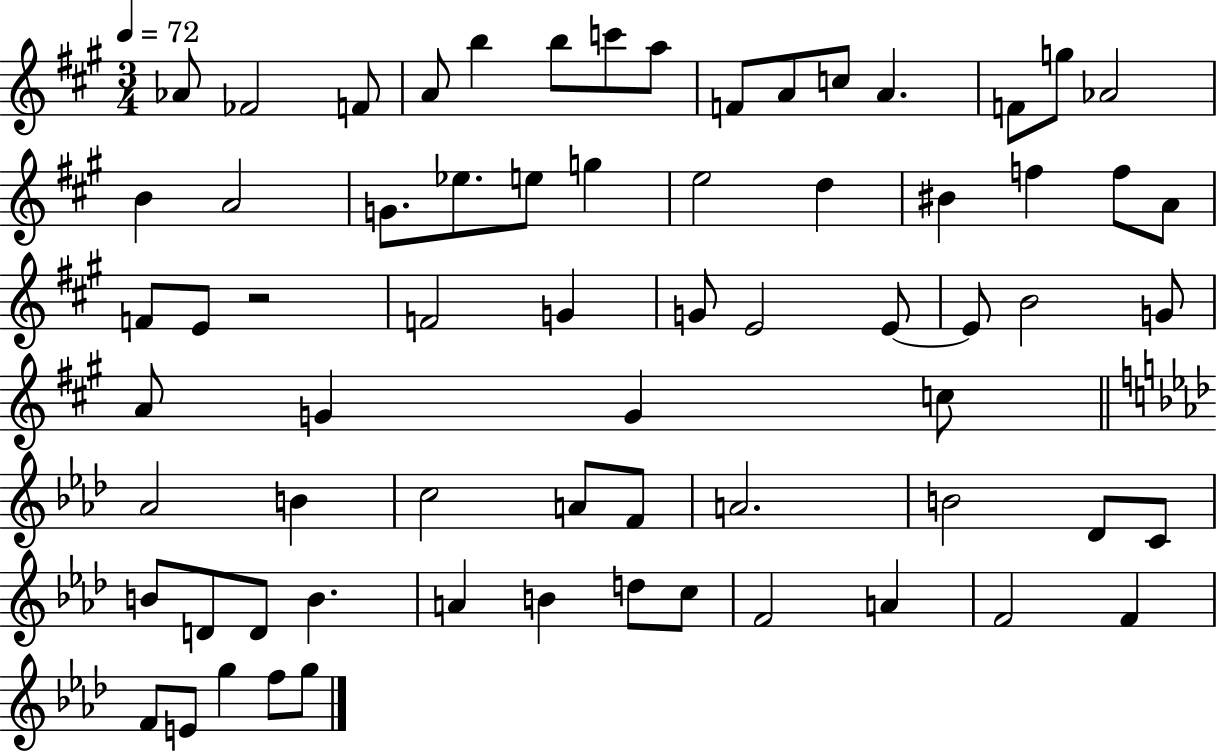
Ab4/e Fb4/h F4/e A4/e B5/q B5/e C6/e A5/e F4/e A4/e C5/e A4/q. F4/e G5/e Ab4/h B4/q A4/h G4/e. Eb5/e. E5/e G5/q E5/h D5/q B#4/q F5/q F5/e A4/e F4/e E4/e R/h F4/h G4/q G4/e E4/h E4/e E4/e B4/h G4/e A4/e G4/q G4/q C5/e Ab4/h B4/q C5/h A4/e F4/e A4/h. B4/h Db4/e C4/e B4/e D4/e D4/e B4/q. A4/q B4/q D5/e C5/e F4/h A4/q F4/h F4/q F4/e E4/e G5/q F5/e G5/e